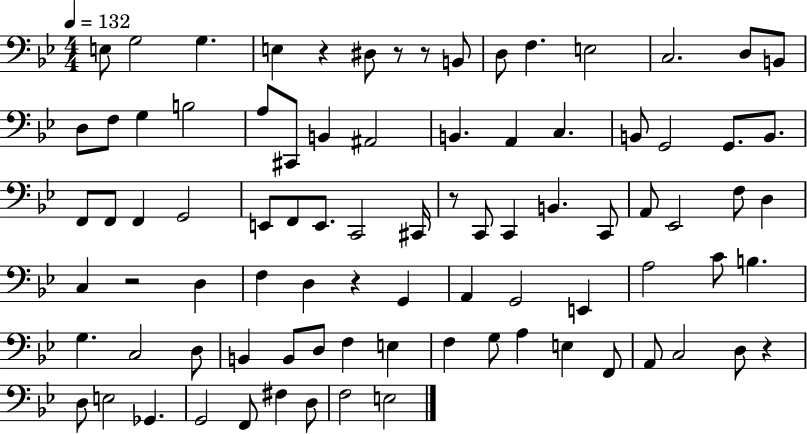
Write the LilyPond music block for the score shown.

{
  \clef bass
  \numericTimeSignature
  \time 4/4
  \key bes \major
  \tempo 4 = 132
  e8 g2 g4. | e4 r4 dis8 r8 r8 b,8 | d8 f4. e2 | c2. d8 b,8 | \break d8 f8 g4 b2 | a8 cis,8 b,4 ais,2 | b,4. a,4 c4. | b,8 g,2 g,8. b,8. | \break f,8 f,8 f,4 g,2 | e,8 f,8 e,8. c,2 cis,16 | r8 c,8 c,4 b,4. c,8 | a,8 ees,2 f8 d4 | \break c4 r2 d4 | f4 d4 r4 g,4 | a,4 g,2 e,4 | a2 c'8 b4. | \break g4. c2 d8 | b,4 b,8 d8 f4 e4 | f4 g8 a4 e4 f,8 | a,8 c2 d8 r4 | \break d8 e2 ges,4. | g,2 f,8 fis4 d8 | f2 e2 | \bar "|."
}